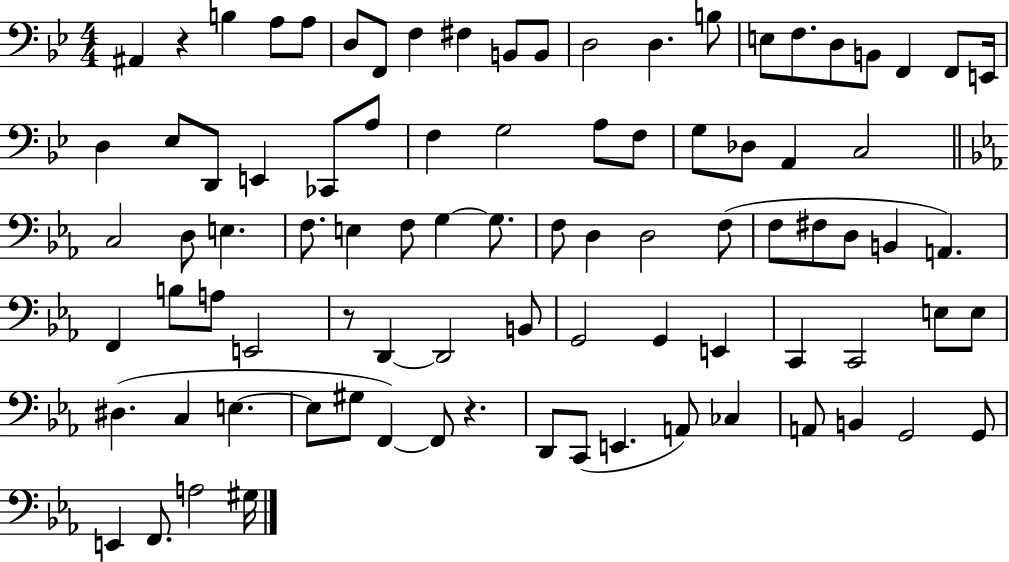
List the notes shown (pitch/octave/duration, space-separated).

A#2/q R/q B3/q A3/e A3/e D3/e F2/e F3/q F#3/q B2/e B2/e D3/h D3/q. B3/e E3/e F3/e. D3/e B2/e F2/q F2/e E2/s D3/q Eb3/e D2/e E2/q Cb2/e A3/e F3/q G3/h A3/e F3/e G3/e Db3/e A2/q C3/h C3/h D3/e E3/q. F3/e. E3/q F3/e G3/q G3/e. F3/e D3/q D3/h F3/e F3/e F#3/e D3/e B2/q A2/q. F2/q B3/e A3/e E2/h R/e D2/q D2/h B2/e G2/h G2/q E2/q C2/q C2/h E3/e E3/e D#3/q. C3/q E3/q. E3/e G#3/e F2/q F2/e R/q. D2/e C2/e E2/q. A2/e Cb3/q A2/e B2/q G2/h G2/e E2/q F2/e. A3/h G#3/s